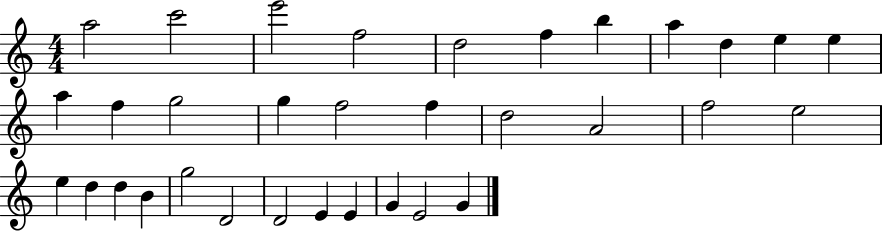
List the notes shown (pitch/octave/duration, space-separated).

A5/h C6/h E6/h F5/h D5/h F5/q B5/q A5/q D5/q E5/q E5/q A5/q F5/q G5/h G5/q F5/h F5/q D5/h A4/h F5/h E5/h E5/q D5/q D5/q B4/q G5/h D4/h D4/h E4/q E4/q G4/q E4/h G4/q